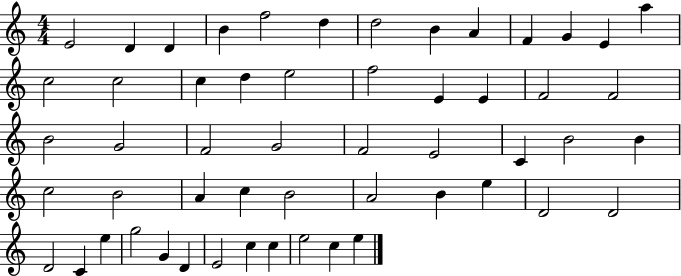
E4/h D4/q D4/q B4/q F5/h D5/q D5/h B4/q A4/q F4/q G4/q E4/q A5/q C5/h C5/h C5/q D5/q E5/h F5/h E4/q E4/q F4/h F4/h B4/h G4/h F4/h G4/h F4/h E4/h C4/q B4/h B4/q C5/h B4/h A4/q C5/q B4/h A4/h B4/q E5/q D4/h D4/h D4/h C4/q E5/q G5/h G4/q D4/q E4/h C5/q C5/q E5/h C5/q E5/q